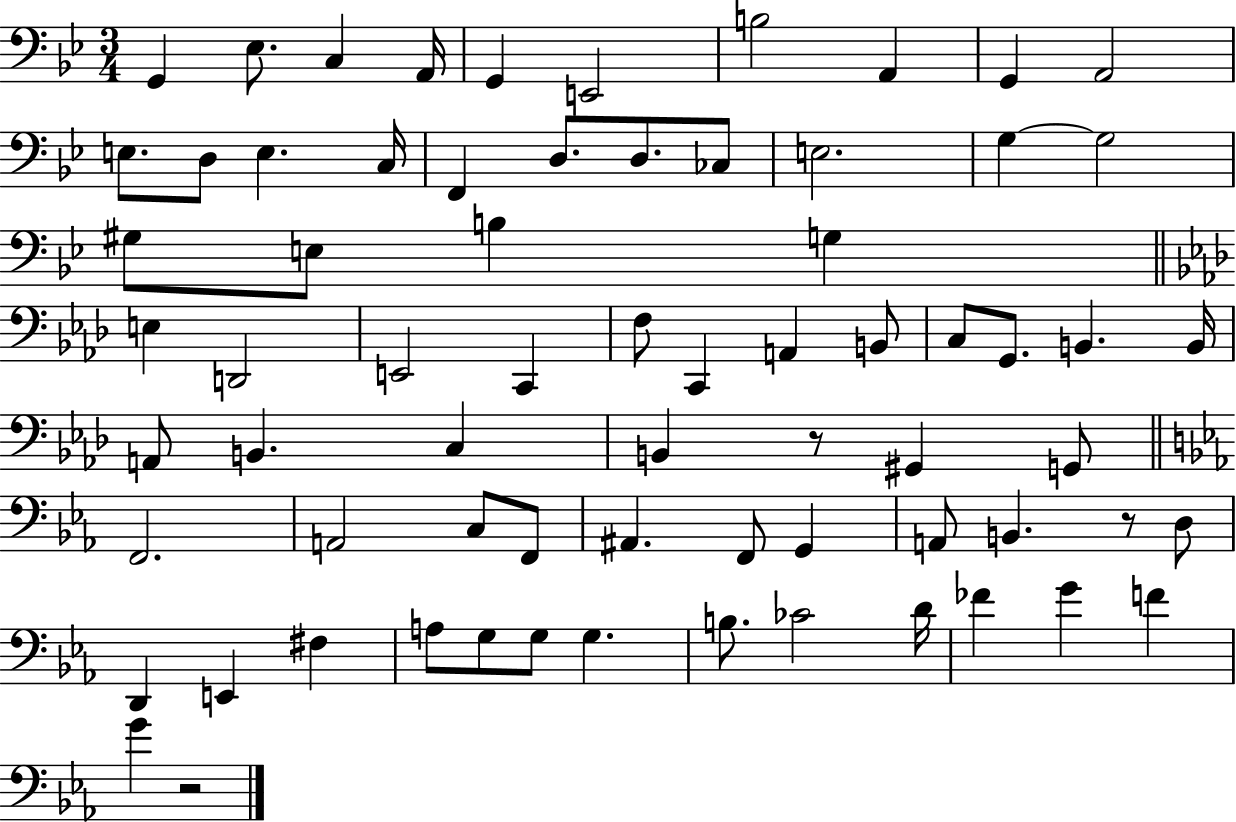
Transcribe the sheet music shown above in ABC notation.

X:1
T:
M:3/4
L:1/8
K:Bb clef=bass
G,,2 E,3/2 C,2 A,,/2 | G,,2 =E,,4 | =B,4 A,,2 | G,,2 A,,4 |
=E,3/2 D, =E,3 C,/2 | F,,2 D,3/2 D,3/2 _C, | =E,6 | G,2- G,4 |
^G, =E, =B,2 =G,2 ||
K:Ab clef=bass
=E,2 =D,,4 | =E,,4 C,,2 | F, C,,2 =A,,2 =B,, | C, G,,3/2 =B,,3 =B,,/2 |
=A,, =B,,3 C,2 | =B,,2 z ^G,,2 =G,, ||
K:Cm clef=bass
F,,6 | =A,,4 C, F,, | ^A,,3 F,, G,,2 | =A,, =B,,3 z D, |
D,,2 =E,,2 ^F,2 | =A, G, G, G,3 | =B,3/2 _C4 D/2 | _F2 G2 =F2 |
G2 z4 |]